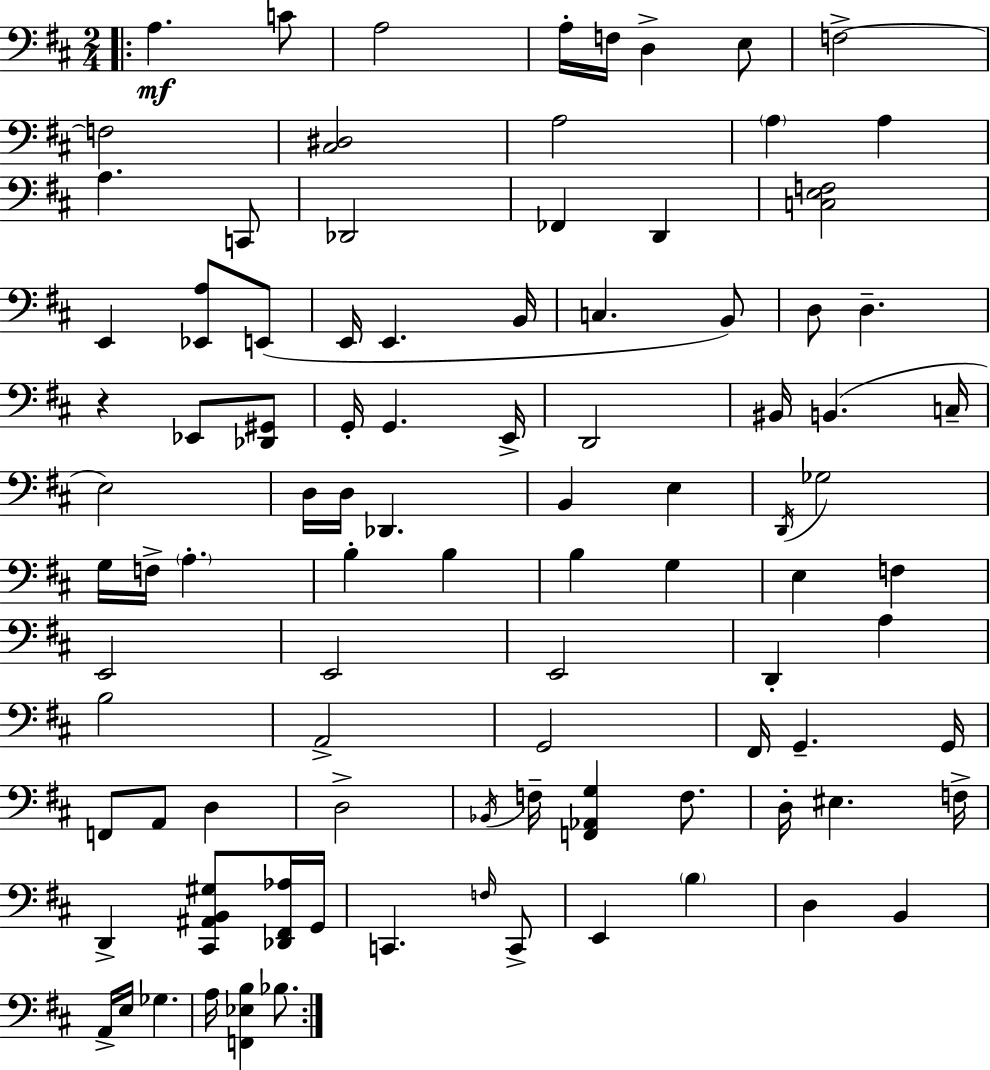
A3/q. C4/e A3/h A3/s F3/s D3/q E3/e F3/h F3/h [C#3,D#3]/h A3/h A3/q A3/q A3/q. C2/e Db2/h Fb2/q D2/q [C3,E3,F3]/h E2/q [Eb2,A3]/e E2/e E2/s E2/q. B2/s C3/q. B2/e D3/e D3/q. R/q Eb2/e [Db2,G#2]/e G2/s G2/q. E2/s D2/h B#2/s B2/q. C3/s E3/h D3/s D3/s Db2/q. B2/q E3/q {D2/s} Gb3/h G3/s F3/s A3/q. B3/q B3/q B3/q G3/q E3/q F3/q E2/h E2/h E2/h D2/q A3/q B3/h A2/h G2/h F#2/s G2/q. G2/s F2/e A2/e D3/q D3/h {Bb2/s} F3/s [F2,Ab2,G3]/q F3/e. D3/s E#3/q. F3/s D2/q [C#2,A#2,B2,G#3]/e [Db2,F#2,Ab3]/s G2/s C2/q. {F3/s} C2/e E2/q B3/q D3/q B2/q A2/s E3/s Gb3/q. A3/s [F2,Eb3,B3]/q Bb3/e.